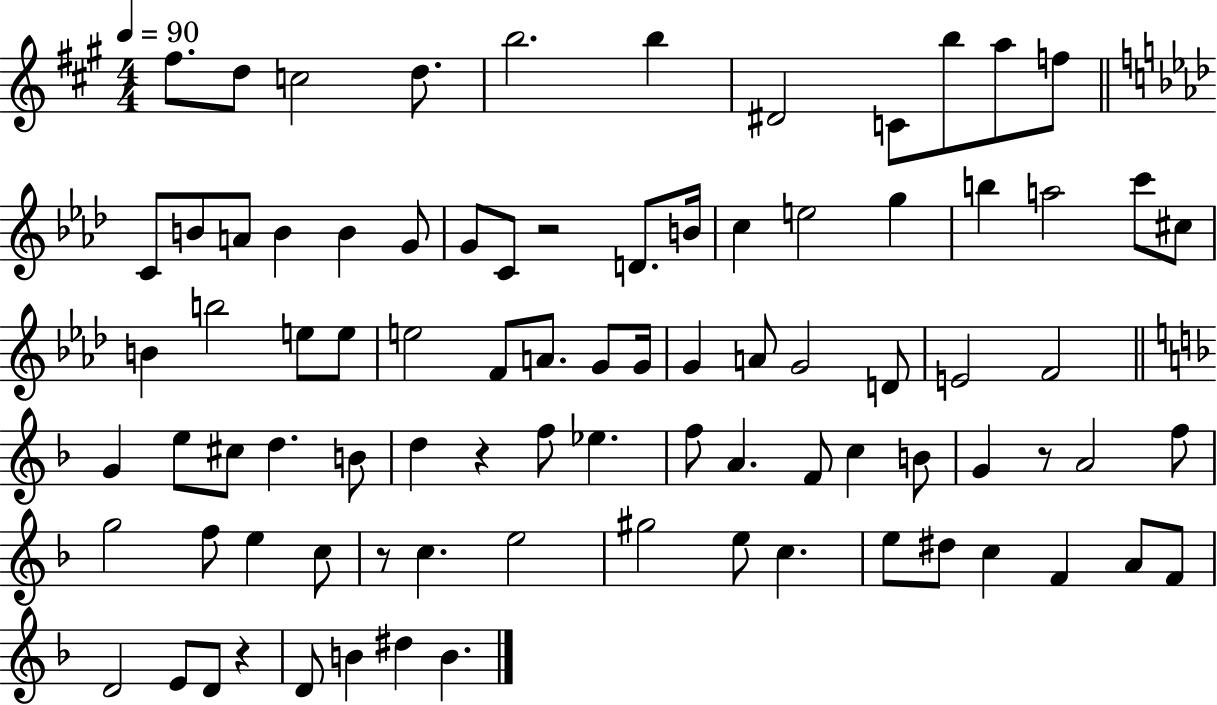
F#5/e. D5/e C5/h D5/e. B5/h. B5/q D#4/h C4/e B5/e A5/e F5/e C4/e B4/e A4/e B4/q B4/q G4/e G4/e C4/e R/h D4/e. B4/s C5/q E5/h G5/q B5/q A5/h C6/e C#5/e B4/q B5/h E5/e E5/e E5/h F4/e A4/e. G4/e G4/s G4/q A4/e G4/h D4/e E4/h F4/h G4/q E5/e C#5/e D5/q. B4/e D5/q R/q F5/e Eb5/q. F5/e A4/q. F4/e C5/q B4/e G4/q R/e A4/h F5/e G5/h F5/e E5/q C5/e R/e C5/q. E5/h G#5/h E5/e C5/q. E5/e D#5/e C5/q F4/q A4/e F4/e D4/h E4/e D4/e R/q D4/e B4/q D#5/q B4/q.